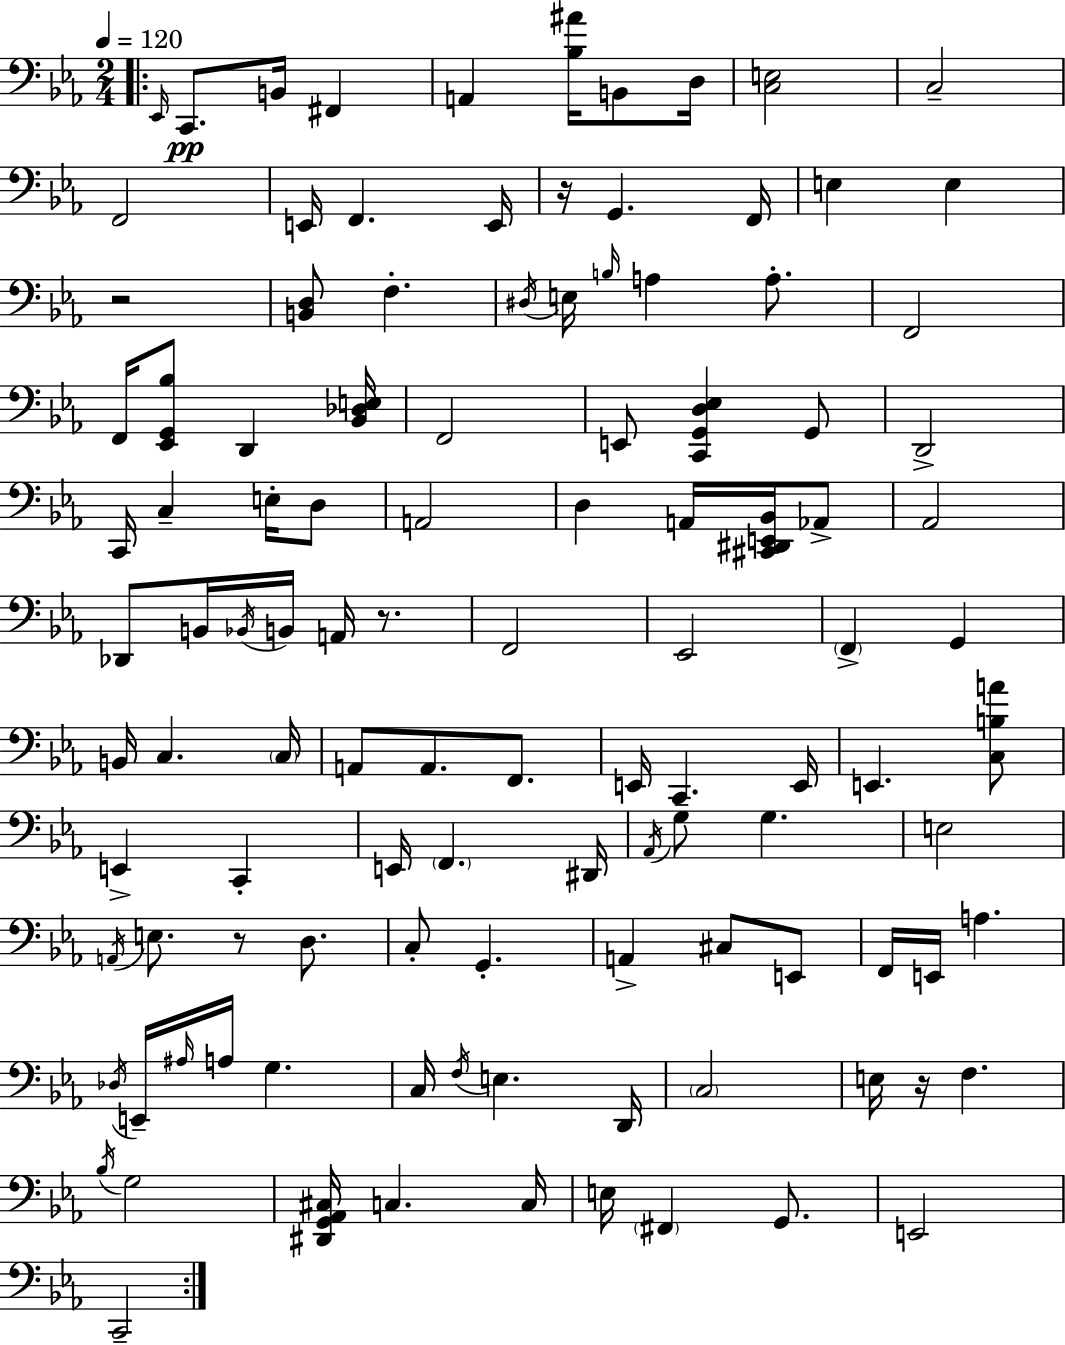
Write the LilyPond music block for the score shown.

{
  \clef bass
  \numericTimeSignature
  \time 2/4
  \key ees \major
  \tempo 4 = 120
  \repeat volta 2 { \bar ".|:" \grace { ees,16 }\pp c,8. b,16 fis,4 | a,4 <bes ais'>16 b,8 d16 | <c e>2 | c2-- | \break f,2 | e,16 f,4. e,16 | r16 g,4. f,16 | e4 e4 | \break r2 | <b, d>8 f4.-. | \acciaccatura { dis16 } e16 \grace { b16 } a4 a8.-. | f,2 | \break f,16 <ees, g, bes>8 d,4 <bes, des e>16 | f,2 | e,8 <c, g, d ees>4 g,8 | d,2-> | \break c,16 c4-- e16-. d8 | a,2 | d4 a,16 <cis, dis, e, bes,>16 aes,8-> | aes,2 | \break des,8 b,16 \acciaccatura { bes,16 } b,16 a,16 r8. | f,2 | ees,2 | \parenthesize f,4-> g,4 | \break b,16 c4. \parenthesize c16 | a,8 a,8. f,8. | e,16 c,4. e,16 | e,4. <c b a'>8 | \break e,4-> c,4-. | e,16 \parenthesize f,4. dis,16 | \acciaccatura { aes,16 } g8-- g4. | e2 | \break \acciaccatura { a,16 } e8. r8 d8. | c8-. g,4.-. | a,4-> cis8 e,8 | f,16 e,16 a4. | \break \acciaccatura { des16 } e,16-- \grace { ais16 } a16 g4. | c16 \acciaccatura { f16 } e4. d,16 | \parenthesize c2 | e16 r16 f4. | \break \acciaccatura { bes16 } g2 | <dis, g, aes, cis>16 c4. c16 | e16 \parenthesize fis,4 g,8. | e,2 | \break c,2-- | }
}